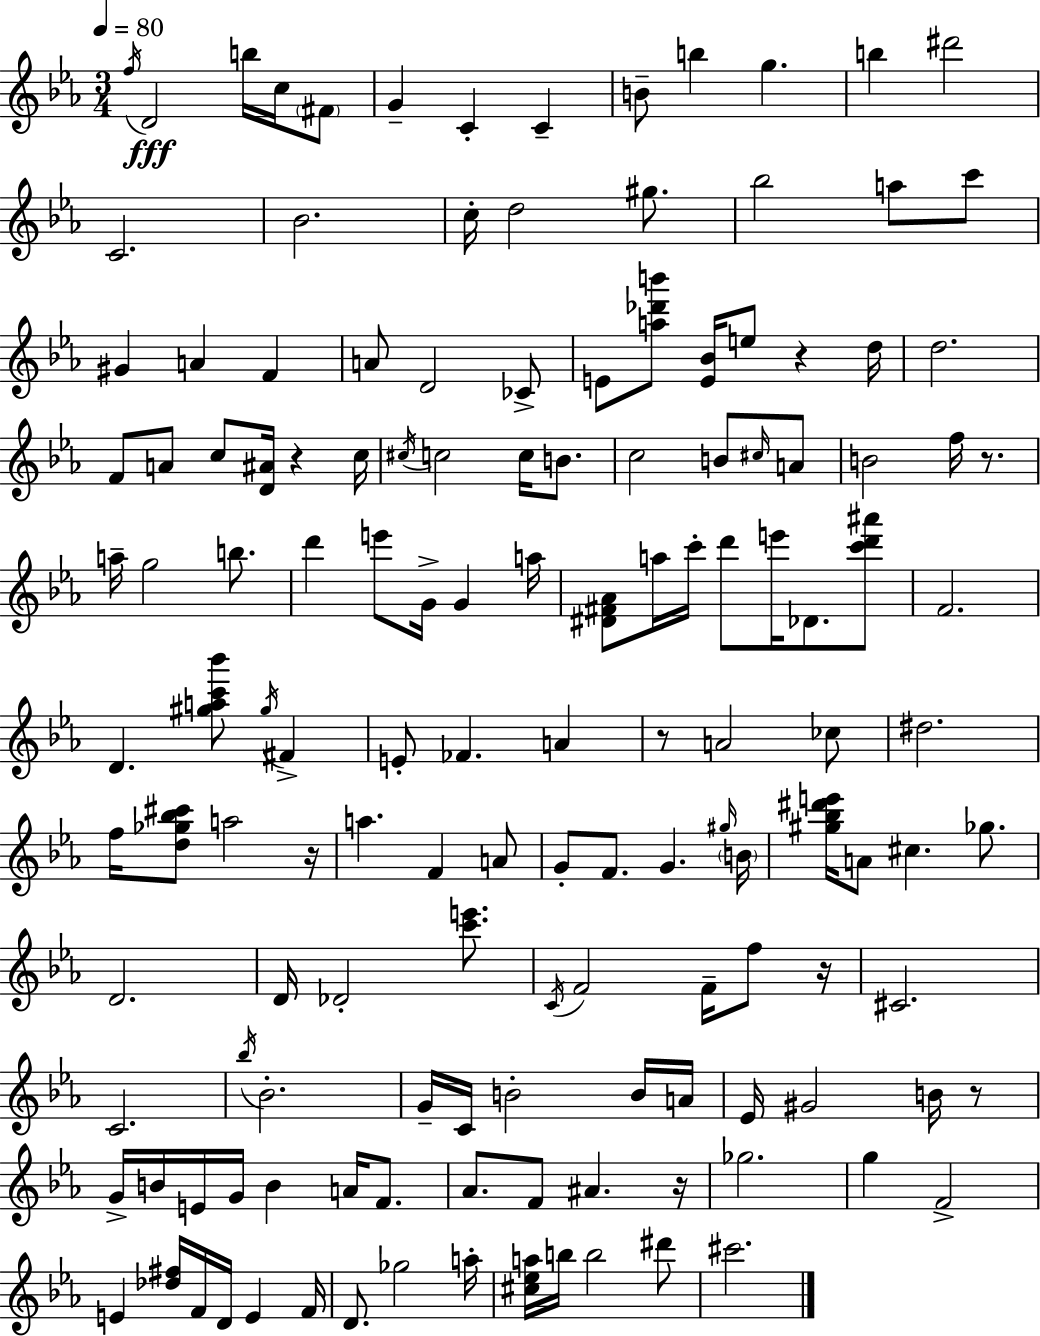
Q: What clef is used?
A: treble